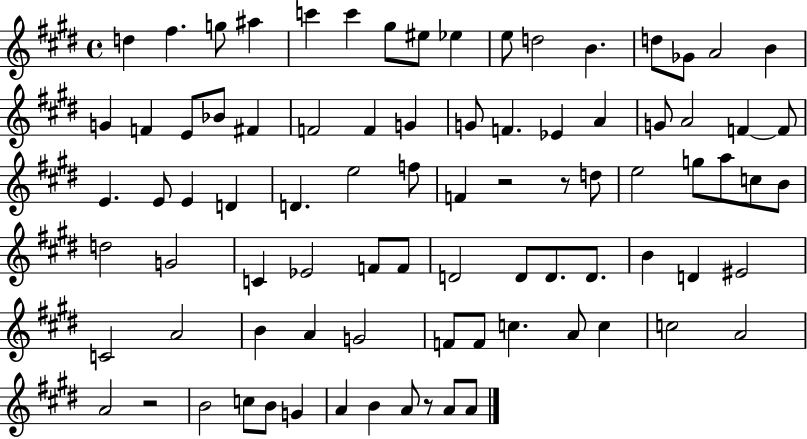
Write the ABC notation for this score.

X:1
T:
M:C
L:1/8
K:E
=d2 f3 =g ^a2 | =c'2 =c'2 g ^e _e2 | e =d4 B3 | =d _G A4 B2 |
=G2 =F2 E _B ^F2 | =F4 =F2 =G2 | =G =F3 _E2 A2 | =G A4 =F2- =F |
E3 E E2 =D2 | =D3 e4 =f | =F2 z4 z =d | e4 =g a =c B |
=d4 =G4 | =C2 _E4 =F =F | =D4 =D =D3/2 =D3/2 | B2 =D2 ^E4 |
=C4 A4 | B2 A2 =G4 | =F =F =c3 A =c2 | =c4 A4 |
A4 z4 | B4 =c B =G2 | A2 B2 A z A A |]